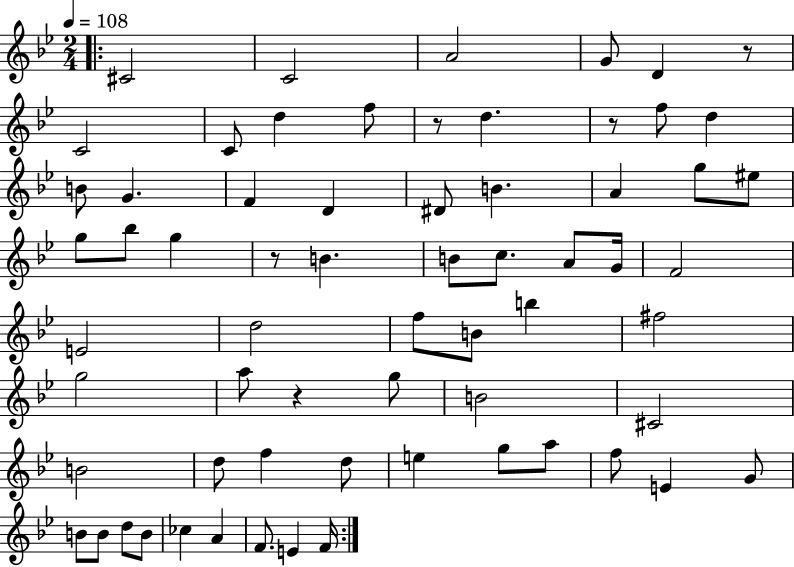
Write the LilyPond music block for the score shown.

{
  \clef treble
  \numericTimeSignature
  \time 2/4
  \key bes \major
  \tempo 4 = 108
  \repeat volta 2 { \bar ".|:" cis'2 | c'2 | a'2 | g'8 d'4 r8 | \break c'2 | c'8 d''4 f''8 | r8 d''4. | r8 f''8 d''4 | \break b'8 g'4. | f'4 d'4 | dis'8 b'4. | a'4 g''8 eis''8 | \break g''8 bes''8 g''4 | r8 b'4. | b'8 c''8. a'8 g'16 | f'2 | \break e'2 | d''2 | f''8 b'8 b''4 | fis''2 | \break g''2 | a''8 r4 g''8 | b'2 | cis'2 | \break b'2 | d''8 f''4 d''8 | e''4 g''8 a''8 | f''8 e'4 g'8 | \break b'8 b'8 d''8 b'8 | ces''4 a'4 | f'8. e'4 f'16 | }
}